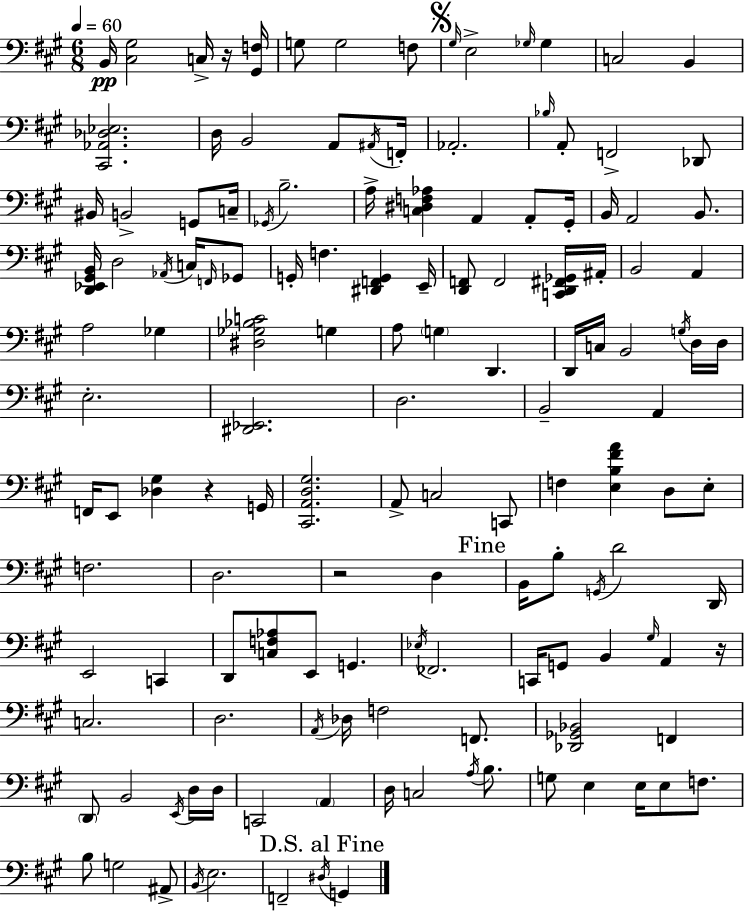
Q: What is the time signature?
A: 6/8